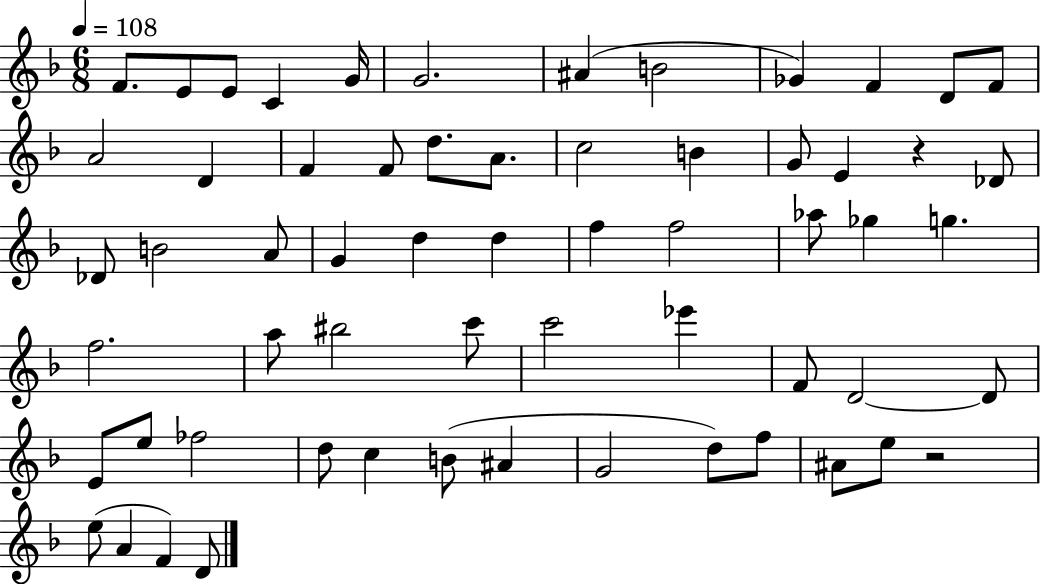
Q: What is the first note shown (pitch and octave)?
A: F4